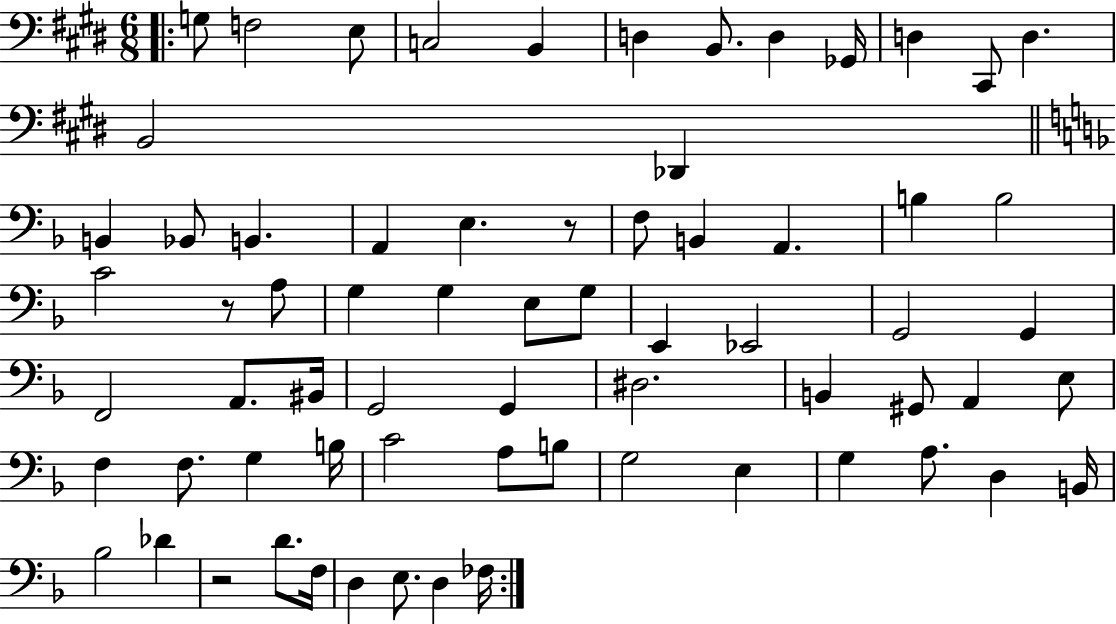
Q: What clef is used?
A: bass